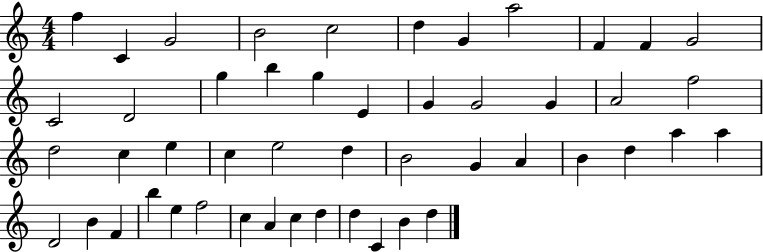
X:1
T:
M:4/4
L:1/8
K:C
f2 C2 G4 | B4 c4 | d2 G2 a4 | F2 F2 G4 |
C4 D4 | g2 b2 g2 E2 | G2 G4 G2 | A4 f4 |
d4 c2 e2 | c2 e4 d2 | B4 G2 A2 | B2 d2 a2 a2 |
D4 B2 F2 | b2 e2 f4 | c2 A2 c2 d2 | d2 C2 B2 d2 |]